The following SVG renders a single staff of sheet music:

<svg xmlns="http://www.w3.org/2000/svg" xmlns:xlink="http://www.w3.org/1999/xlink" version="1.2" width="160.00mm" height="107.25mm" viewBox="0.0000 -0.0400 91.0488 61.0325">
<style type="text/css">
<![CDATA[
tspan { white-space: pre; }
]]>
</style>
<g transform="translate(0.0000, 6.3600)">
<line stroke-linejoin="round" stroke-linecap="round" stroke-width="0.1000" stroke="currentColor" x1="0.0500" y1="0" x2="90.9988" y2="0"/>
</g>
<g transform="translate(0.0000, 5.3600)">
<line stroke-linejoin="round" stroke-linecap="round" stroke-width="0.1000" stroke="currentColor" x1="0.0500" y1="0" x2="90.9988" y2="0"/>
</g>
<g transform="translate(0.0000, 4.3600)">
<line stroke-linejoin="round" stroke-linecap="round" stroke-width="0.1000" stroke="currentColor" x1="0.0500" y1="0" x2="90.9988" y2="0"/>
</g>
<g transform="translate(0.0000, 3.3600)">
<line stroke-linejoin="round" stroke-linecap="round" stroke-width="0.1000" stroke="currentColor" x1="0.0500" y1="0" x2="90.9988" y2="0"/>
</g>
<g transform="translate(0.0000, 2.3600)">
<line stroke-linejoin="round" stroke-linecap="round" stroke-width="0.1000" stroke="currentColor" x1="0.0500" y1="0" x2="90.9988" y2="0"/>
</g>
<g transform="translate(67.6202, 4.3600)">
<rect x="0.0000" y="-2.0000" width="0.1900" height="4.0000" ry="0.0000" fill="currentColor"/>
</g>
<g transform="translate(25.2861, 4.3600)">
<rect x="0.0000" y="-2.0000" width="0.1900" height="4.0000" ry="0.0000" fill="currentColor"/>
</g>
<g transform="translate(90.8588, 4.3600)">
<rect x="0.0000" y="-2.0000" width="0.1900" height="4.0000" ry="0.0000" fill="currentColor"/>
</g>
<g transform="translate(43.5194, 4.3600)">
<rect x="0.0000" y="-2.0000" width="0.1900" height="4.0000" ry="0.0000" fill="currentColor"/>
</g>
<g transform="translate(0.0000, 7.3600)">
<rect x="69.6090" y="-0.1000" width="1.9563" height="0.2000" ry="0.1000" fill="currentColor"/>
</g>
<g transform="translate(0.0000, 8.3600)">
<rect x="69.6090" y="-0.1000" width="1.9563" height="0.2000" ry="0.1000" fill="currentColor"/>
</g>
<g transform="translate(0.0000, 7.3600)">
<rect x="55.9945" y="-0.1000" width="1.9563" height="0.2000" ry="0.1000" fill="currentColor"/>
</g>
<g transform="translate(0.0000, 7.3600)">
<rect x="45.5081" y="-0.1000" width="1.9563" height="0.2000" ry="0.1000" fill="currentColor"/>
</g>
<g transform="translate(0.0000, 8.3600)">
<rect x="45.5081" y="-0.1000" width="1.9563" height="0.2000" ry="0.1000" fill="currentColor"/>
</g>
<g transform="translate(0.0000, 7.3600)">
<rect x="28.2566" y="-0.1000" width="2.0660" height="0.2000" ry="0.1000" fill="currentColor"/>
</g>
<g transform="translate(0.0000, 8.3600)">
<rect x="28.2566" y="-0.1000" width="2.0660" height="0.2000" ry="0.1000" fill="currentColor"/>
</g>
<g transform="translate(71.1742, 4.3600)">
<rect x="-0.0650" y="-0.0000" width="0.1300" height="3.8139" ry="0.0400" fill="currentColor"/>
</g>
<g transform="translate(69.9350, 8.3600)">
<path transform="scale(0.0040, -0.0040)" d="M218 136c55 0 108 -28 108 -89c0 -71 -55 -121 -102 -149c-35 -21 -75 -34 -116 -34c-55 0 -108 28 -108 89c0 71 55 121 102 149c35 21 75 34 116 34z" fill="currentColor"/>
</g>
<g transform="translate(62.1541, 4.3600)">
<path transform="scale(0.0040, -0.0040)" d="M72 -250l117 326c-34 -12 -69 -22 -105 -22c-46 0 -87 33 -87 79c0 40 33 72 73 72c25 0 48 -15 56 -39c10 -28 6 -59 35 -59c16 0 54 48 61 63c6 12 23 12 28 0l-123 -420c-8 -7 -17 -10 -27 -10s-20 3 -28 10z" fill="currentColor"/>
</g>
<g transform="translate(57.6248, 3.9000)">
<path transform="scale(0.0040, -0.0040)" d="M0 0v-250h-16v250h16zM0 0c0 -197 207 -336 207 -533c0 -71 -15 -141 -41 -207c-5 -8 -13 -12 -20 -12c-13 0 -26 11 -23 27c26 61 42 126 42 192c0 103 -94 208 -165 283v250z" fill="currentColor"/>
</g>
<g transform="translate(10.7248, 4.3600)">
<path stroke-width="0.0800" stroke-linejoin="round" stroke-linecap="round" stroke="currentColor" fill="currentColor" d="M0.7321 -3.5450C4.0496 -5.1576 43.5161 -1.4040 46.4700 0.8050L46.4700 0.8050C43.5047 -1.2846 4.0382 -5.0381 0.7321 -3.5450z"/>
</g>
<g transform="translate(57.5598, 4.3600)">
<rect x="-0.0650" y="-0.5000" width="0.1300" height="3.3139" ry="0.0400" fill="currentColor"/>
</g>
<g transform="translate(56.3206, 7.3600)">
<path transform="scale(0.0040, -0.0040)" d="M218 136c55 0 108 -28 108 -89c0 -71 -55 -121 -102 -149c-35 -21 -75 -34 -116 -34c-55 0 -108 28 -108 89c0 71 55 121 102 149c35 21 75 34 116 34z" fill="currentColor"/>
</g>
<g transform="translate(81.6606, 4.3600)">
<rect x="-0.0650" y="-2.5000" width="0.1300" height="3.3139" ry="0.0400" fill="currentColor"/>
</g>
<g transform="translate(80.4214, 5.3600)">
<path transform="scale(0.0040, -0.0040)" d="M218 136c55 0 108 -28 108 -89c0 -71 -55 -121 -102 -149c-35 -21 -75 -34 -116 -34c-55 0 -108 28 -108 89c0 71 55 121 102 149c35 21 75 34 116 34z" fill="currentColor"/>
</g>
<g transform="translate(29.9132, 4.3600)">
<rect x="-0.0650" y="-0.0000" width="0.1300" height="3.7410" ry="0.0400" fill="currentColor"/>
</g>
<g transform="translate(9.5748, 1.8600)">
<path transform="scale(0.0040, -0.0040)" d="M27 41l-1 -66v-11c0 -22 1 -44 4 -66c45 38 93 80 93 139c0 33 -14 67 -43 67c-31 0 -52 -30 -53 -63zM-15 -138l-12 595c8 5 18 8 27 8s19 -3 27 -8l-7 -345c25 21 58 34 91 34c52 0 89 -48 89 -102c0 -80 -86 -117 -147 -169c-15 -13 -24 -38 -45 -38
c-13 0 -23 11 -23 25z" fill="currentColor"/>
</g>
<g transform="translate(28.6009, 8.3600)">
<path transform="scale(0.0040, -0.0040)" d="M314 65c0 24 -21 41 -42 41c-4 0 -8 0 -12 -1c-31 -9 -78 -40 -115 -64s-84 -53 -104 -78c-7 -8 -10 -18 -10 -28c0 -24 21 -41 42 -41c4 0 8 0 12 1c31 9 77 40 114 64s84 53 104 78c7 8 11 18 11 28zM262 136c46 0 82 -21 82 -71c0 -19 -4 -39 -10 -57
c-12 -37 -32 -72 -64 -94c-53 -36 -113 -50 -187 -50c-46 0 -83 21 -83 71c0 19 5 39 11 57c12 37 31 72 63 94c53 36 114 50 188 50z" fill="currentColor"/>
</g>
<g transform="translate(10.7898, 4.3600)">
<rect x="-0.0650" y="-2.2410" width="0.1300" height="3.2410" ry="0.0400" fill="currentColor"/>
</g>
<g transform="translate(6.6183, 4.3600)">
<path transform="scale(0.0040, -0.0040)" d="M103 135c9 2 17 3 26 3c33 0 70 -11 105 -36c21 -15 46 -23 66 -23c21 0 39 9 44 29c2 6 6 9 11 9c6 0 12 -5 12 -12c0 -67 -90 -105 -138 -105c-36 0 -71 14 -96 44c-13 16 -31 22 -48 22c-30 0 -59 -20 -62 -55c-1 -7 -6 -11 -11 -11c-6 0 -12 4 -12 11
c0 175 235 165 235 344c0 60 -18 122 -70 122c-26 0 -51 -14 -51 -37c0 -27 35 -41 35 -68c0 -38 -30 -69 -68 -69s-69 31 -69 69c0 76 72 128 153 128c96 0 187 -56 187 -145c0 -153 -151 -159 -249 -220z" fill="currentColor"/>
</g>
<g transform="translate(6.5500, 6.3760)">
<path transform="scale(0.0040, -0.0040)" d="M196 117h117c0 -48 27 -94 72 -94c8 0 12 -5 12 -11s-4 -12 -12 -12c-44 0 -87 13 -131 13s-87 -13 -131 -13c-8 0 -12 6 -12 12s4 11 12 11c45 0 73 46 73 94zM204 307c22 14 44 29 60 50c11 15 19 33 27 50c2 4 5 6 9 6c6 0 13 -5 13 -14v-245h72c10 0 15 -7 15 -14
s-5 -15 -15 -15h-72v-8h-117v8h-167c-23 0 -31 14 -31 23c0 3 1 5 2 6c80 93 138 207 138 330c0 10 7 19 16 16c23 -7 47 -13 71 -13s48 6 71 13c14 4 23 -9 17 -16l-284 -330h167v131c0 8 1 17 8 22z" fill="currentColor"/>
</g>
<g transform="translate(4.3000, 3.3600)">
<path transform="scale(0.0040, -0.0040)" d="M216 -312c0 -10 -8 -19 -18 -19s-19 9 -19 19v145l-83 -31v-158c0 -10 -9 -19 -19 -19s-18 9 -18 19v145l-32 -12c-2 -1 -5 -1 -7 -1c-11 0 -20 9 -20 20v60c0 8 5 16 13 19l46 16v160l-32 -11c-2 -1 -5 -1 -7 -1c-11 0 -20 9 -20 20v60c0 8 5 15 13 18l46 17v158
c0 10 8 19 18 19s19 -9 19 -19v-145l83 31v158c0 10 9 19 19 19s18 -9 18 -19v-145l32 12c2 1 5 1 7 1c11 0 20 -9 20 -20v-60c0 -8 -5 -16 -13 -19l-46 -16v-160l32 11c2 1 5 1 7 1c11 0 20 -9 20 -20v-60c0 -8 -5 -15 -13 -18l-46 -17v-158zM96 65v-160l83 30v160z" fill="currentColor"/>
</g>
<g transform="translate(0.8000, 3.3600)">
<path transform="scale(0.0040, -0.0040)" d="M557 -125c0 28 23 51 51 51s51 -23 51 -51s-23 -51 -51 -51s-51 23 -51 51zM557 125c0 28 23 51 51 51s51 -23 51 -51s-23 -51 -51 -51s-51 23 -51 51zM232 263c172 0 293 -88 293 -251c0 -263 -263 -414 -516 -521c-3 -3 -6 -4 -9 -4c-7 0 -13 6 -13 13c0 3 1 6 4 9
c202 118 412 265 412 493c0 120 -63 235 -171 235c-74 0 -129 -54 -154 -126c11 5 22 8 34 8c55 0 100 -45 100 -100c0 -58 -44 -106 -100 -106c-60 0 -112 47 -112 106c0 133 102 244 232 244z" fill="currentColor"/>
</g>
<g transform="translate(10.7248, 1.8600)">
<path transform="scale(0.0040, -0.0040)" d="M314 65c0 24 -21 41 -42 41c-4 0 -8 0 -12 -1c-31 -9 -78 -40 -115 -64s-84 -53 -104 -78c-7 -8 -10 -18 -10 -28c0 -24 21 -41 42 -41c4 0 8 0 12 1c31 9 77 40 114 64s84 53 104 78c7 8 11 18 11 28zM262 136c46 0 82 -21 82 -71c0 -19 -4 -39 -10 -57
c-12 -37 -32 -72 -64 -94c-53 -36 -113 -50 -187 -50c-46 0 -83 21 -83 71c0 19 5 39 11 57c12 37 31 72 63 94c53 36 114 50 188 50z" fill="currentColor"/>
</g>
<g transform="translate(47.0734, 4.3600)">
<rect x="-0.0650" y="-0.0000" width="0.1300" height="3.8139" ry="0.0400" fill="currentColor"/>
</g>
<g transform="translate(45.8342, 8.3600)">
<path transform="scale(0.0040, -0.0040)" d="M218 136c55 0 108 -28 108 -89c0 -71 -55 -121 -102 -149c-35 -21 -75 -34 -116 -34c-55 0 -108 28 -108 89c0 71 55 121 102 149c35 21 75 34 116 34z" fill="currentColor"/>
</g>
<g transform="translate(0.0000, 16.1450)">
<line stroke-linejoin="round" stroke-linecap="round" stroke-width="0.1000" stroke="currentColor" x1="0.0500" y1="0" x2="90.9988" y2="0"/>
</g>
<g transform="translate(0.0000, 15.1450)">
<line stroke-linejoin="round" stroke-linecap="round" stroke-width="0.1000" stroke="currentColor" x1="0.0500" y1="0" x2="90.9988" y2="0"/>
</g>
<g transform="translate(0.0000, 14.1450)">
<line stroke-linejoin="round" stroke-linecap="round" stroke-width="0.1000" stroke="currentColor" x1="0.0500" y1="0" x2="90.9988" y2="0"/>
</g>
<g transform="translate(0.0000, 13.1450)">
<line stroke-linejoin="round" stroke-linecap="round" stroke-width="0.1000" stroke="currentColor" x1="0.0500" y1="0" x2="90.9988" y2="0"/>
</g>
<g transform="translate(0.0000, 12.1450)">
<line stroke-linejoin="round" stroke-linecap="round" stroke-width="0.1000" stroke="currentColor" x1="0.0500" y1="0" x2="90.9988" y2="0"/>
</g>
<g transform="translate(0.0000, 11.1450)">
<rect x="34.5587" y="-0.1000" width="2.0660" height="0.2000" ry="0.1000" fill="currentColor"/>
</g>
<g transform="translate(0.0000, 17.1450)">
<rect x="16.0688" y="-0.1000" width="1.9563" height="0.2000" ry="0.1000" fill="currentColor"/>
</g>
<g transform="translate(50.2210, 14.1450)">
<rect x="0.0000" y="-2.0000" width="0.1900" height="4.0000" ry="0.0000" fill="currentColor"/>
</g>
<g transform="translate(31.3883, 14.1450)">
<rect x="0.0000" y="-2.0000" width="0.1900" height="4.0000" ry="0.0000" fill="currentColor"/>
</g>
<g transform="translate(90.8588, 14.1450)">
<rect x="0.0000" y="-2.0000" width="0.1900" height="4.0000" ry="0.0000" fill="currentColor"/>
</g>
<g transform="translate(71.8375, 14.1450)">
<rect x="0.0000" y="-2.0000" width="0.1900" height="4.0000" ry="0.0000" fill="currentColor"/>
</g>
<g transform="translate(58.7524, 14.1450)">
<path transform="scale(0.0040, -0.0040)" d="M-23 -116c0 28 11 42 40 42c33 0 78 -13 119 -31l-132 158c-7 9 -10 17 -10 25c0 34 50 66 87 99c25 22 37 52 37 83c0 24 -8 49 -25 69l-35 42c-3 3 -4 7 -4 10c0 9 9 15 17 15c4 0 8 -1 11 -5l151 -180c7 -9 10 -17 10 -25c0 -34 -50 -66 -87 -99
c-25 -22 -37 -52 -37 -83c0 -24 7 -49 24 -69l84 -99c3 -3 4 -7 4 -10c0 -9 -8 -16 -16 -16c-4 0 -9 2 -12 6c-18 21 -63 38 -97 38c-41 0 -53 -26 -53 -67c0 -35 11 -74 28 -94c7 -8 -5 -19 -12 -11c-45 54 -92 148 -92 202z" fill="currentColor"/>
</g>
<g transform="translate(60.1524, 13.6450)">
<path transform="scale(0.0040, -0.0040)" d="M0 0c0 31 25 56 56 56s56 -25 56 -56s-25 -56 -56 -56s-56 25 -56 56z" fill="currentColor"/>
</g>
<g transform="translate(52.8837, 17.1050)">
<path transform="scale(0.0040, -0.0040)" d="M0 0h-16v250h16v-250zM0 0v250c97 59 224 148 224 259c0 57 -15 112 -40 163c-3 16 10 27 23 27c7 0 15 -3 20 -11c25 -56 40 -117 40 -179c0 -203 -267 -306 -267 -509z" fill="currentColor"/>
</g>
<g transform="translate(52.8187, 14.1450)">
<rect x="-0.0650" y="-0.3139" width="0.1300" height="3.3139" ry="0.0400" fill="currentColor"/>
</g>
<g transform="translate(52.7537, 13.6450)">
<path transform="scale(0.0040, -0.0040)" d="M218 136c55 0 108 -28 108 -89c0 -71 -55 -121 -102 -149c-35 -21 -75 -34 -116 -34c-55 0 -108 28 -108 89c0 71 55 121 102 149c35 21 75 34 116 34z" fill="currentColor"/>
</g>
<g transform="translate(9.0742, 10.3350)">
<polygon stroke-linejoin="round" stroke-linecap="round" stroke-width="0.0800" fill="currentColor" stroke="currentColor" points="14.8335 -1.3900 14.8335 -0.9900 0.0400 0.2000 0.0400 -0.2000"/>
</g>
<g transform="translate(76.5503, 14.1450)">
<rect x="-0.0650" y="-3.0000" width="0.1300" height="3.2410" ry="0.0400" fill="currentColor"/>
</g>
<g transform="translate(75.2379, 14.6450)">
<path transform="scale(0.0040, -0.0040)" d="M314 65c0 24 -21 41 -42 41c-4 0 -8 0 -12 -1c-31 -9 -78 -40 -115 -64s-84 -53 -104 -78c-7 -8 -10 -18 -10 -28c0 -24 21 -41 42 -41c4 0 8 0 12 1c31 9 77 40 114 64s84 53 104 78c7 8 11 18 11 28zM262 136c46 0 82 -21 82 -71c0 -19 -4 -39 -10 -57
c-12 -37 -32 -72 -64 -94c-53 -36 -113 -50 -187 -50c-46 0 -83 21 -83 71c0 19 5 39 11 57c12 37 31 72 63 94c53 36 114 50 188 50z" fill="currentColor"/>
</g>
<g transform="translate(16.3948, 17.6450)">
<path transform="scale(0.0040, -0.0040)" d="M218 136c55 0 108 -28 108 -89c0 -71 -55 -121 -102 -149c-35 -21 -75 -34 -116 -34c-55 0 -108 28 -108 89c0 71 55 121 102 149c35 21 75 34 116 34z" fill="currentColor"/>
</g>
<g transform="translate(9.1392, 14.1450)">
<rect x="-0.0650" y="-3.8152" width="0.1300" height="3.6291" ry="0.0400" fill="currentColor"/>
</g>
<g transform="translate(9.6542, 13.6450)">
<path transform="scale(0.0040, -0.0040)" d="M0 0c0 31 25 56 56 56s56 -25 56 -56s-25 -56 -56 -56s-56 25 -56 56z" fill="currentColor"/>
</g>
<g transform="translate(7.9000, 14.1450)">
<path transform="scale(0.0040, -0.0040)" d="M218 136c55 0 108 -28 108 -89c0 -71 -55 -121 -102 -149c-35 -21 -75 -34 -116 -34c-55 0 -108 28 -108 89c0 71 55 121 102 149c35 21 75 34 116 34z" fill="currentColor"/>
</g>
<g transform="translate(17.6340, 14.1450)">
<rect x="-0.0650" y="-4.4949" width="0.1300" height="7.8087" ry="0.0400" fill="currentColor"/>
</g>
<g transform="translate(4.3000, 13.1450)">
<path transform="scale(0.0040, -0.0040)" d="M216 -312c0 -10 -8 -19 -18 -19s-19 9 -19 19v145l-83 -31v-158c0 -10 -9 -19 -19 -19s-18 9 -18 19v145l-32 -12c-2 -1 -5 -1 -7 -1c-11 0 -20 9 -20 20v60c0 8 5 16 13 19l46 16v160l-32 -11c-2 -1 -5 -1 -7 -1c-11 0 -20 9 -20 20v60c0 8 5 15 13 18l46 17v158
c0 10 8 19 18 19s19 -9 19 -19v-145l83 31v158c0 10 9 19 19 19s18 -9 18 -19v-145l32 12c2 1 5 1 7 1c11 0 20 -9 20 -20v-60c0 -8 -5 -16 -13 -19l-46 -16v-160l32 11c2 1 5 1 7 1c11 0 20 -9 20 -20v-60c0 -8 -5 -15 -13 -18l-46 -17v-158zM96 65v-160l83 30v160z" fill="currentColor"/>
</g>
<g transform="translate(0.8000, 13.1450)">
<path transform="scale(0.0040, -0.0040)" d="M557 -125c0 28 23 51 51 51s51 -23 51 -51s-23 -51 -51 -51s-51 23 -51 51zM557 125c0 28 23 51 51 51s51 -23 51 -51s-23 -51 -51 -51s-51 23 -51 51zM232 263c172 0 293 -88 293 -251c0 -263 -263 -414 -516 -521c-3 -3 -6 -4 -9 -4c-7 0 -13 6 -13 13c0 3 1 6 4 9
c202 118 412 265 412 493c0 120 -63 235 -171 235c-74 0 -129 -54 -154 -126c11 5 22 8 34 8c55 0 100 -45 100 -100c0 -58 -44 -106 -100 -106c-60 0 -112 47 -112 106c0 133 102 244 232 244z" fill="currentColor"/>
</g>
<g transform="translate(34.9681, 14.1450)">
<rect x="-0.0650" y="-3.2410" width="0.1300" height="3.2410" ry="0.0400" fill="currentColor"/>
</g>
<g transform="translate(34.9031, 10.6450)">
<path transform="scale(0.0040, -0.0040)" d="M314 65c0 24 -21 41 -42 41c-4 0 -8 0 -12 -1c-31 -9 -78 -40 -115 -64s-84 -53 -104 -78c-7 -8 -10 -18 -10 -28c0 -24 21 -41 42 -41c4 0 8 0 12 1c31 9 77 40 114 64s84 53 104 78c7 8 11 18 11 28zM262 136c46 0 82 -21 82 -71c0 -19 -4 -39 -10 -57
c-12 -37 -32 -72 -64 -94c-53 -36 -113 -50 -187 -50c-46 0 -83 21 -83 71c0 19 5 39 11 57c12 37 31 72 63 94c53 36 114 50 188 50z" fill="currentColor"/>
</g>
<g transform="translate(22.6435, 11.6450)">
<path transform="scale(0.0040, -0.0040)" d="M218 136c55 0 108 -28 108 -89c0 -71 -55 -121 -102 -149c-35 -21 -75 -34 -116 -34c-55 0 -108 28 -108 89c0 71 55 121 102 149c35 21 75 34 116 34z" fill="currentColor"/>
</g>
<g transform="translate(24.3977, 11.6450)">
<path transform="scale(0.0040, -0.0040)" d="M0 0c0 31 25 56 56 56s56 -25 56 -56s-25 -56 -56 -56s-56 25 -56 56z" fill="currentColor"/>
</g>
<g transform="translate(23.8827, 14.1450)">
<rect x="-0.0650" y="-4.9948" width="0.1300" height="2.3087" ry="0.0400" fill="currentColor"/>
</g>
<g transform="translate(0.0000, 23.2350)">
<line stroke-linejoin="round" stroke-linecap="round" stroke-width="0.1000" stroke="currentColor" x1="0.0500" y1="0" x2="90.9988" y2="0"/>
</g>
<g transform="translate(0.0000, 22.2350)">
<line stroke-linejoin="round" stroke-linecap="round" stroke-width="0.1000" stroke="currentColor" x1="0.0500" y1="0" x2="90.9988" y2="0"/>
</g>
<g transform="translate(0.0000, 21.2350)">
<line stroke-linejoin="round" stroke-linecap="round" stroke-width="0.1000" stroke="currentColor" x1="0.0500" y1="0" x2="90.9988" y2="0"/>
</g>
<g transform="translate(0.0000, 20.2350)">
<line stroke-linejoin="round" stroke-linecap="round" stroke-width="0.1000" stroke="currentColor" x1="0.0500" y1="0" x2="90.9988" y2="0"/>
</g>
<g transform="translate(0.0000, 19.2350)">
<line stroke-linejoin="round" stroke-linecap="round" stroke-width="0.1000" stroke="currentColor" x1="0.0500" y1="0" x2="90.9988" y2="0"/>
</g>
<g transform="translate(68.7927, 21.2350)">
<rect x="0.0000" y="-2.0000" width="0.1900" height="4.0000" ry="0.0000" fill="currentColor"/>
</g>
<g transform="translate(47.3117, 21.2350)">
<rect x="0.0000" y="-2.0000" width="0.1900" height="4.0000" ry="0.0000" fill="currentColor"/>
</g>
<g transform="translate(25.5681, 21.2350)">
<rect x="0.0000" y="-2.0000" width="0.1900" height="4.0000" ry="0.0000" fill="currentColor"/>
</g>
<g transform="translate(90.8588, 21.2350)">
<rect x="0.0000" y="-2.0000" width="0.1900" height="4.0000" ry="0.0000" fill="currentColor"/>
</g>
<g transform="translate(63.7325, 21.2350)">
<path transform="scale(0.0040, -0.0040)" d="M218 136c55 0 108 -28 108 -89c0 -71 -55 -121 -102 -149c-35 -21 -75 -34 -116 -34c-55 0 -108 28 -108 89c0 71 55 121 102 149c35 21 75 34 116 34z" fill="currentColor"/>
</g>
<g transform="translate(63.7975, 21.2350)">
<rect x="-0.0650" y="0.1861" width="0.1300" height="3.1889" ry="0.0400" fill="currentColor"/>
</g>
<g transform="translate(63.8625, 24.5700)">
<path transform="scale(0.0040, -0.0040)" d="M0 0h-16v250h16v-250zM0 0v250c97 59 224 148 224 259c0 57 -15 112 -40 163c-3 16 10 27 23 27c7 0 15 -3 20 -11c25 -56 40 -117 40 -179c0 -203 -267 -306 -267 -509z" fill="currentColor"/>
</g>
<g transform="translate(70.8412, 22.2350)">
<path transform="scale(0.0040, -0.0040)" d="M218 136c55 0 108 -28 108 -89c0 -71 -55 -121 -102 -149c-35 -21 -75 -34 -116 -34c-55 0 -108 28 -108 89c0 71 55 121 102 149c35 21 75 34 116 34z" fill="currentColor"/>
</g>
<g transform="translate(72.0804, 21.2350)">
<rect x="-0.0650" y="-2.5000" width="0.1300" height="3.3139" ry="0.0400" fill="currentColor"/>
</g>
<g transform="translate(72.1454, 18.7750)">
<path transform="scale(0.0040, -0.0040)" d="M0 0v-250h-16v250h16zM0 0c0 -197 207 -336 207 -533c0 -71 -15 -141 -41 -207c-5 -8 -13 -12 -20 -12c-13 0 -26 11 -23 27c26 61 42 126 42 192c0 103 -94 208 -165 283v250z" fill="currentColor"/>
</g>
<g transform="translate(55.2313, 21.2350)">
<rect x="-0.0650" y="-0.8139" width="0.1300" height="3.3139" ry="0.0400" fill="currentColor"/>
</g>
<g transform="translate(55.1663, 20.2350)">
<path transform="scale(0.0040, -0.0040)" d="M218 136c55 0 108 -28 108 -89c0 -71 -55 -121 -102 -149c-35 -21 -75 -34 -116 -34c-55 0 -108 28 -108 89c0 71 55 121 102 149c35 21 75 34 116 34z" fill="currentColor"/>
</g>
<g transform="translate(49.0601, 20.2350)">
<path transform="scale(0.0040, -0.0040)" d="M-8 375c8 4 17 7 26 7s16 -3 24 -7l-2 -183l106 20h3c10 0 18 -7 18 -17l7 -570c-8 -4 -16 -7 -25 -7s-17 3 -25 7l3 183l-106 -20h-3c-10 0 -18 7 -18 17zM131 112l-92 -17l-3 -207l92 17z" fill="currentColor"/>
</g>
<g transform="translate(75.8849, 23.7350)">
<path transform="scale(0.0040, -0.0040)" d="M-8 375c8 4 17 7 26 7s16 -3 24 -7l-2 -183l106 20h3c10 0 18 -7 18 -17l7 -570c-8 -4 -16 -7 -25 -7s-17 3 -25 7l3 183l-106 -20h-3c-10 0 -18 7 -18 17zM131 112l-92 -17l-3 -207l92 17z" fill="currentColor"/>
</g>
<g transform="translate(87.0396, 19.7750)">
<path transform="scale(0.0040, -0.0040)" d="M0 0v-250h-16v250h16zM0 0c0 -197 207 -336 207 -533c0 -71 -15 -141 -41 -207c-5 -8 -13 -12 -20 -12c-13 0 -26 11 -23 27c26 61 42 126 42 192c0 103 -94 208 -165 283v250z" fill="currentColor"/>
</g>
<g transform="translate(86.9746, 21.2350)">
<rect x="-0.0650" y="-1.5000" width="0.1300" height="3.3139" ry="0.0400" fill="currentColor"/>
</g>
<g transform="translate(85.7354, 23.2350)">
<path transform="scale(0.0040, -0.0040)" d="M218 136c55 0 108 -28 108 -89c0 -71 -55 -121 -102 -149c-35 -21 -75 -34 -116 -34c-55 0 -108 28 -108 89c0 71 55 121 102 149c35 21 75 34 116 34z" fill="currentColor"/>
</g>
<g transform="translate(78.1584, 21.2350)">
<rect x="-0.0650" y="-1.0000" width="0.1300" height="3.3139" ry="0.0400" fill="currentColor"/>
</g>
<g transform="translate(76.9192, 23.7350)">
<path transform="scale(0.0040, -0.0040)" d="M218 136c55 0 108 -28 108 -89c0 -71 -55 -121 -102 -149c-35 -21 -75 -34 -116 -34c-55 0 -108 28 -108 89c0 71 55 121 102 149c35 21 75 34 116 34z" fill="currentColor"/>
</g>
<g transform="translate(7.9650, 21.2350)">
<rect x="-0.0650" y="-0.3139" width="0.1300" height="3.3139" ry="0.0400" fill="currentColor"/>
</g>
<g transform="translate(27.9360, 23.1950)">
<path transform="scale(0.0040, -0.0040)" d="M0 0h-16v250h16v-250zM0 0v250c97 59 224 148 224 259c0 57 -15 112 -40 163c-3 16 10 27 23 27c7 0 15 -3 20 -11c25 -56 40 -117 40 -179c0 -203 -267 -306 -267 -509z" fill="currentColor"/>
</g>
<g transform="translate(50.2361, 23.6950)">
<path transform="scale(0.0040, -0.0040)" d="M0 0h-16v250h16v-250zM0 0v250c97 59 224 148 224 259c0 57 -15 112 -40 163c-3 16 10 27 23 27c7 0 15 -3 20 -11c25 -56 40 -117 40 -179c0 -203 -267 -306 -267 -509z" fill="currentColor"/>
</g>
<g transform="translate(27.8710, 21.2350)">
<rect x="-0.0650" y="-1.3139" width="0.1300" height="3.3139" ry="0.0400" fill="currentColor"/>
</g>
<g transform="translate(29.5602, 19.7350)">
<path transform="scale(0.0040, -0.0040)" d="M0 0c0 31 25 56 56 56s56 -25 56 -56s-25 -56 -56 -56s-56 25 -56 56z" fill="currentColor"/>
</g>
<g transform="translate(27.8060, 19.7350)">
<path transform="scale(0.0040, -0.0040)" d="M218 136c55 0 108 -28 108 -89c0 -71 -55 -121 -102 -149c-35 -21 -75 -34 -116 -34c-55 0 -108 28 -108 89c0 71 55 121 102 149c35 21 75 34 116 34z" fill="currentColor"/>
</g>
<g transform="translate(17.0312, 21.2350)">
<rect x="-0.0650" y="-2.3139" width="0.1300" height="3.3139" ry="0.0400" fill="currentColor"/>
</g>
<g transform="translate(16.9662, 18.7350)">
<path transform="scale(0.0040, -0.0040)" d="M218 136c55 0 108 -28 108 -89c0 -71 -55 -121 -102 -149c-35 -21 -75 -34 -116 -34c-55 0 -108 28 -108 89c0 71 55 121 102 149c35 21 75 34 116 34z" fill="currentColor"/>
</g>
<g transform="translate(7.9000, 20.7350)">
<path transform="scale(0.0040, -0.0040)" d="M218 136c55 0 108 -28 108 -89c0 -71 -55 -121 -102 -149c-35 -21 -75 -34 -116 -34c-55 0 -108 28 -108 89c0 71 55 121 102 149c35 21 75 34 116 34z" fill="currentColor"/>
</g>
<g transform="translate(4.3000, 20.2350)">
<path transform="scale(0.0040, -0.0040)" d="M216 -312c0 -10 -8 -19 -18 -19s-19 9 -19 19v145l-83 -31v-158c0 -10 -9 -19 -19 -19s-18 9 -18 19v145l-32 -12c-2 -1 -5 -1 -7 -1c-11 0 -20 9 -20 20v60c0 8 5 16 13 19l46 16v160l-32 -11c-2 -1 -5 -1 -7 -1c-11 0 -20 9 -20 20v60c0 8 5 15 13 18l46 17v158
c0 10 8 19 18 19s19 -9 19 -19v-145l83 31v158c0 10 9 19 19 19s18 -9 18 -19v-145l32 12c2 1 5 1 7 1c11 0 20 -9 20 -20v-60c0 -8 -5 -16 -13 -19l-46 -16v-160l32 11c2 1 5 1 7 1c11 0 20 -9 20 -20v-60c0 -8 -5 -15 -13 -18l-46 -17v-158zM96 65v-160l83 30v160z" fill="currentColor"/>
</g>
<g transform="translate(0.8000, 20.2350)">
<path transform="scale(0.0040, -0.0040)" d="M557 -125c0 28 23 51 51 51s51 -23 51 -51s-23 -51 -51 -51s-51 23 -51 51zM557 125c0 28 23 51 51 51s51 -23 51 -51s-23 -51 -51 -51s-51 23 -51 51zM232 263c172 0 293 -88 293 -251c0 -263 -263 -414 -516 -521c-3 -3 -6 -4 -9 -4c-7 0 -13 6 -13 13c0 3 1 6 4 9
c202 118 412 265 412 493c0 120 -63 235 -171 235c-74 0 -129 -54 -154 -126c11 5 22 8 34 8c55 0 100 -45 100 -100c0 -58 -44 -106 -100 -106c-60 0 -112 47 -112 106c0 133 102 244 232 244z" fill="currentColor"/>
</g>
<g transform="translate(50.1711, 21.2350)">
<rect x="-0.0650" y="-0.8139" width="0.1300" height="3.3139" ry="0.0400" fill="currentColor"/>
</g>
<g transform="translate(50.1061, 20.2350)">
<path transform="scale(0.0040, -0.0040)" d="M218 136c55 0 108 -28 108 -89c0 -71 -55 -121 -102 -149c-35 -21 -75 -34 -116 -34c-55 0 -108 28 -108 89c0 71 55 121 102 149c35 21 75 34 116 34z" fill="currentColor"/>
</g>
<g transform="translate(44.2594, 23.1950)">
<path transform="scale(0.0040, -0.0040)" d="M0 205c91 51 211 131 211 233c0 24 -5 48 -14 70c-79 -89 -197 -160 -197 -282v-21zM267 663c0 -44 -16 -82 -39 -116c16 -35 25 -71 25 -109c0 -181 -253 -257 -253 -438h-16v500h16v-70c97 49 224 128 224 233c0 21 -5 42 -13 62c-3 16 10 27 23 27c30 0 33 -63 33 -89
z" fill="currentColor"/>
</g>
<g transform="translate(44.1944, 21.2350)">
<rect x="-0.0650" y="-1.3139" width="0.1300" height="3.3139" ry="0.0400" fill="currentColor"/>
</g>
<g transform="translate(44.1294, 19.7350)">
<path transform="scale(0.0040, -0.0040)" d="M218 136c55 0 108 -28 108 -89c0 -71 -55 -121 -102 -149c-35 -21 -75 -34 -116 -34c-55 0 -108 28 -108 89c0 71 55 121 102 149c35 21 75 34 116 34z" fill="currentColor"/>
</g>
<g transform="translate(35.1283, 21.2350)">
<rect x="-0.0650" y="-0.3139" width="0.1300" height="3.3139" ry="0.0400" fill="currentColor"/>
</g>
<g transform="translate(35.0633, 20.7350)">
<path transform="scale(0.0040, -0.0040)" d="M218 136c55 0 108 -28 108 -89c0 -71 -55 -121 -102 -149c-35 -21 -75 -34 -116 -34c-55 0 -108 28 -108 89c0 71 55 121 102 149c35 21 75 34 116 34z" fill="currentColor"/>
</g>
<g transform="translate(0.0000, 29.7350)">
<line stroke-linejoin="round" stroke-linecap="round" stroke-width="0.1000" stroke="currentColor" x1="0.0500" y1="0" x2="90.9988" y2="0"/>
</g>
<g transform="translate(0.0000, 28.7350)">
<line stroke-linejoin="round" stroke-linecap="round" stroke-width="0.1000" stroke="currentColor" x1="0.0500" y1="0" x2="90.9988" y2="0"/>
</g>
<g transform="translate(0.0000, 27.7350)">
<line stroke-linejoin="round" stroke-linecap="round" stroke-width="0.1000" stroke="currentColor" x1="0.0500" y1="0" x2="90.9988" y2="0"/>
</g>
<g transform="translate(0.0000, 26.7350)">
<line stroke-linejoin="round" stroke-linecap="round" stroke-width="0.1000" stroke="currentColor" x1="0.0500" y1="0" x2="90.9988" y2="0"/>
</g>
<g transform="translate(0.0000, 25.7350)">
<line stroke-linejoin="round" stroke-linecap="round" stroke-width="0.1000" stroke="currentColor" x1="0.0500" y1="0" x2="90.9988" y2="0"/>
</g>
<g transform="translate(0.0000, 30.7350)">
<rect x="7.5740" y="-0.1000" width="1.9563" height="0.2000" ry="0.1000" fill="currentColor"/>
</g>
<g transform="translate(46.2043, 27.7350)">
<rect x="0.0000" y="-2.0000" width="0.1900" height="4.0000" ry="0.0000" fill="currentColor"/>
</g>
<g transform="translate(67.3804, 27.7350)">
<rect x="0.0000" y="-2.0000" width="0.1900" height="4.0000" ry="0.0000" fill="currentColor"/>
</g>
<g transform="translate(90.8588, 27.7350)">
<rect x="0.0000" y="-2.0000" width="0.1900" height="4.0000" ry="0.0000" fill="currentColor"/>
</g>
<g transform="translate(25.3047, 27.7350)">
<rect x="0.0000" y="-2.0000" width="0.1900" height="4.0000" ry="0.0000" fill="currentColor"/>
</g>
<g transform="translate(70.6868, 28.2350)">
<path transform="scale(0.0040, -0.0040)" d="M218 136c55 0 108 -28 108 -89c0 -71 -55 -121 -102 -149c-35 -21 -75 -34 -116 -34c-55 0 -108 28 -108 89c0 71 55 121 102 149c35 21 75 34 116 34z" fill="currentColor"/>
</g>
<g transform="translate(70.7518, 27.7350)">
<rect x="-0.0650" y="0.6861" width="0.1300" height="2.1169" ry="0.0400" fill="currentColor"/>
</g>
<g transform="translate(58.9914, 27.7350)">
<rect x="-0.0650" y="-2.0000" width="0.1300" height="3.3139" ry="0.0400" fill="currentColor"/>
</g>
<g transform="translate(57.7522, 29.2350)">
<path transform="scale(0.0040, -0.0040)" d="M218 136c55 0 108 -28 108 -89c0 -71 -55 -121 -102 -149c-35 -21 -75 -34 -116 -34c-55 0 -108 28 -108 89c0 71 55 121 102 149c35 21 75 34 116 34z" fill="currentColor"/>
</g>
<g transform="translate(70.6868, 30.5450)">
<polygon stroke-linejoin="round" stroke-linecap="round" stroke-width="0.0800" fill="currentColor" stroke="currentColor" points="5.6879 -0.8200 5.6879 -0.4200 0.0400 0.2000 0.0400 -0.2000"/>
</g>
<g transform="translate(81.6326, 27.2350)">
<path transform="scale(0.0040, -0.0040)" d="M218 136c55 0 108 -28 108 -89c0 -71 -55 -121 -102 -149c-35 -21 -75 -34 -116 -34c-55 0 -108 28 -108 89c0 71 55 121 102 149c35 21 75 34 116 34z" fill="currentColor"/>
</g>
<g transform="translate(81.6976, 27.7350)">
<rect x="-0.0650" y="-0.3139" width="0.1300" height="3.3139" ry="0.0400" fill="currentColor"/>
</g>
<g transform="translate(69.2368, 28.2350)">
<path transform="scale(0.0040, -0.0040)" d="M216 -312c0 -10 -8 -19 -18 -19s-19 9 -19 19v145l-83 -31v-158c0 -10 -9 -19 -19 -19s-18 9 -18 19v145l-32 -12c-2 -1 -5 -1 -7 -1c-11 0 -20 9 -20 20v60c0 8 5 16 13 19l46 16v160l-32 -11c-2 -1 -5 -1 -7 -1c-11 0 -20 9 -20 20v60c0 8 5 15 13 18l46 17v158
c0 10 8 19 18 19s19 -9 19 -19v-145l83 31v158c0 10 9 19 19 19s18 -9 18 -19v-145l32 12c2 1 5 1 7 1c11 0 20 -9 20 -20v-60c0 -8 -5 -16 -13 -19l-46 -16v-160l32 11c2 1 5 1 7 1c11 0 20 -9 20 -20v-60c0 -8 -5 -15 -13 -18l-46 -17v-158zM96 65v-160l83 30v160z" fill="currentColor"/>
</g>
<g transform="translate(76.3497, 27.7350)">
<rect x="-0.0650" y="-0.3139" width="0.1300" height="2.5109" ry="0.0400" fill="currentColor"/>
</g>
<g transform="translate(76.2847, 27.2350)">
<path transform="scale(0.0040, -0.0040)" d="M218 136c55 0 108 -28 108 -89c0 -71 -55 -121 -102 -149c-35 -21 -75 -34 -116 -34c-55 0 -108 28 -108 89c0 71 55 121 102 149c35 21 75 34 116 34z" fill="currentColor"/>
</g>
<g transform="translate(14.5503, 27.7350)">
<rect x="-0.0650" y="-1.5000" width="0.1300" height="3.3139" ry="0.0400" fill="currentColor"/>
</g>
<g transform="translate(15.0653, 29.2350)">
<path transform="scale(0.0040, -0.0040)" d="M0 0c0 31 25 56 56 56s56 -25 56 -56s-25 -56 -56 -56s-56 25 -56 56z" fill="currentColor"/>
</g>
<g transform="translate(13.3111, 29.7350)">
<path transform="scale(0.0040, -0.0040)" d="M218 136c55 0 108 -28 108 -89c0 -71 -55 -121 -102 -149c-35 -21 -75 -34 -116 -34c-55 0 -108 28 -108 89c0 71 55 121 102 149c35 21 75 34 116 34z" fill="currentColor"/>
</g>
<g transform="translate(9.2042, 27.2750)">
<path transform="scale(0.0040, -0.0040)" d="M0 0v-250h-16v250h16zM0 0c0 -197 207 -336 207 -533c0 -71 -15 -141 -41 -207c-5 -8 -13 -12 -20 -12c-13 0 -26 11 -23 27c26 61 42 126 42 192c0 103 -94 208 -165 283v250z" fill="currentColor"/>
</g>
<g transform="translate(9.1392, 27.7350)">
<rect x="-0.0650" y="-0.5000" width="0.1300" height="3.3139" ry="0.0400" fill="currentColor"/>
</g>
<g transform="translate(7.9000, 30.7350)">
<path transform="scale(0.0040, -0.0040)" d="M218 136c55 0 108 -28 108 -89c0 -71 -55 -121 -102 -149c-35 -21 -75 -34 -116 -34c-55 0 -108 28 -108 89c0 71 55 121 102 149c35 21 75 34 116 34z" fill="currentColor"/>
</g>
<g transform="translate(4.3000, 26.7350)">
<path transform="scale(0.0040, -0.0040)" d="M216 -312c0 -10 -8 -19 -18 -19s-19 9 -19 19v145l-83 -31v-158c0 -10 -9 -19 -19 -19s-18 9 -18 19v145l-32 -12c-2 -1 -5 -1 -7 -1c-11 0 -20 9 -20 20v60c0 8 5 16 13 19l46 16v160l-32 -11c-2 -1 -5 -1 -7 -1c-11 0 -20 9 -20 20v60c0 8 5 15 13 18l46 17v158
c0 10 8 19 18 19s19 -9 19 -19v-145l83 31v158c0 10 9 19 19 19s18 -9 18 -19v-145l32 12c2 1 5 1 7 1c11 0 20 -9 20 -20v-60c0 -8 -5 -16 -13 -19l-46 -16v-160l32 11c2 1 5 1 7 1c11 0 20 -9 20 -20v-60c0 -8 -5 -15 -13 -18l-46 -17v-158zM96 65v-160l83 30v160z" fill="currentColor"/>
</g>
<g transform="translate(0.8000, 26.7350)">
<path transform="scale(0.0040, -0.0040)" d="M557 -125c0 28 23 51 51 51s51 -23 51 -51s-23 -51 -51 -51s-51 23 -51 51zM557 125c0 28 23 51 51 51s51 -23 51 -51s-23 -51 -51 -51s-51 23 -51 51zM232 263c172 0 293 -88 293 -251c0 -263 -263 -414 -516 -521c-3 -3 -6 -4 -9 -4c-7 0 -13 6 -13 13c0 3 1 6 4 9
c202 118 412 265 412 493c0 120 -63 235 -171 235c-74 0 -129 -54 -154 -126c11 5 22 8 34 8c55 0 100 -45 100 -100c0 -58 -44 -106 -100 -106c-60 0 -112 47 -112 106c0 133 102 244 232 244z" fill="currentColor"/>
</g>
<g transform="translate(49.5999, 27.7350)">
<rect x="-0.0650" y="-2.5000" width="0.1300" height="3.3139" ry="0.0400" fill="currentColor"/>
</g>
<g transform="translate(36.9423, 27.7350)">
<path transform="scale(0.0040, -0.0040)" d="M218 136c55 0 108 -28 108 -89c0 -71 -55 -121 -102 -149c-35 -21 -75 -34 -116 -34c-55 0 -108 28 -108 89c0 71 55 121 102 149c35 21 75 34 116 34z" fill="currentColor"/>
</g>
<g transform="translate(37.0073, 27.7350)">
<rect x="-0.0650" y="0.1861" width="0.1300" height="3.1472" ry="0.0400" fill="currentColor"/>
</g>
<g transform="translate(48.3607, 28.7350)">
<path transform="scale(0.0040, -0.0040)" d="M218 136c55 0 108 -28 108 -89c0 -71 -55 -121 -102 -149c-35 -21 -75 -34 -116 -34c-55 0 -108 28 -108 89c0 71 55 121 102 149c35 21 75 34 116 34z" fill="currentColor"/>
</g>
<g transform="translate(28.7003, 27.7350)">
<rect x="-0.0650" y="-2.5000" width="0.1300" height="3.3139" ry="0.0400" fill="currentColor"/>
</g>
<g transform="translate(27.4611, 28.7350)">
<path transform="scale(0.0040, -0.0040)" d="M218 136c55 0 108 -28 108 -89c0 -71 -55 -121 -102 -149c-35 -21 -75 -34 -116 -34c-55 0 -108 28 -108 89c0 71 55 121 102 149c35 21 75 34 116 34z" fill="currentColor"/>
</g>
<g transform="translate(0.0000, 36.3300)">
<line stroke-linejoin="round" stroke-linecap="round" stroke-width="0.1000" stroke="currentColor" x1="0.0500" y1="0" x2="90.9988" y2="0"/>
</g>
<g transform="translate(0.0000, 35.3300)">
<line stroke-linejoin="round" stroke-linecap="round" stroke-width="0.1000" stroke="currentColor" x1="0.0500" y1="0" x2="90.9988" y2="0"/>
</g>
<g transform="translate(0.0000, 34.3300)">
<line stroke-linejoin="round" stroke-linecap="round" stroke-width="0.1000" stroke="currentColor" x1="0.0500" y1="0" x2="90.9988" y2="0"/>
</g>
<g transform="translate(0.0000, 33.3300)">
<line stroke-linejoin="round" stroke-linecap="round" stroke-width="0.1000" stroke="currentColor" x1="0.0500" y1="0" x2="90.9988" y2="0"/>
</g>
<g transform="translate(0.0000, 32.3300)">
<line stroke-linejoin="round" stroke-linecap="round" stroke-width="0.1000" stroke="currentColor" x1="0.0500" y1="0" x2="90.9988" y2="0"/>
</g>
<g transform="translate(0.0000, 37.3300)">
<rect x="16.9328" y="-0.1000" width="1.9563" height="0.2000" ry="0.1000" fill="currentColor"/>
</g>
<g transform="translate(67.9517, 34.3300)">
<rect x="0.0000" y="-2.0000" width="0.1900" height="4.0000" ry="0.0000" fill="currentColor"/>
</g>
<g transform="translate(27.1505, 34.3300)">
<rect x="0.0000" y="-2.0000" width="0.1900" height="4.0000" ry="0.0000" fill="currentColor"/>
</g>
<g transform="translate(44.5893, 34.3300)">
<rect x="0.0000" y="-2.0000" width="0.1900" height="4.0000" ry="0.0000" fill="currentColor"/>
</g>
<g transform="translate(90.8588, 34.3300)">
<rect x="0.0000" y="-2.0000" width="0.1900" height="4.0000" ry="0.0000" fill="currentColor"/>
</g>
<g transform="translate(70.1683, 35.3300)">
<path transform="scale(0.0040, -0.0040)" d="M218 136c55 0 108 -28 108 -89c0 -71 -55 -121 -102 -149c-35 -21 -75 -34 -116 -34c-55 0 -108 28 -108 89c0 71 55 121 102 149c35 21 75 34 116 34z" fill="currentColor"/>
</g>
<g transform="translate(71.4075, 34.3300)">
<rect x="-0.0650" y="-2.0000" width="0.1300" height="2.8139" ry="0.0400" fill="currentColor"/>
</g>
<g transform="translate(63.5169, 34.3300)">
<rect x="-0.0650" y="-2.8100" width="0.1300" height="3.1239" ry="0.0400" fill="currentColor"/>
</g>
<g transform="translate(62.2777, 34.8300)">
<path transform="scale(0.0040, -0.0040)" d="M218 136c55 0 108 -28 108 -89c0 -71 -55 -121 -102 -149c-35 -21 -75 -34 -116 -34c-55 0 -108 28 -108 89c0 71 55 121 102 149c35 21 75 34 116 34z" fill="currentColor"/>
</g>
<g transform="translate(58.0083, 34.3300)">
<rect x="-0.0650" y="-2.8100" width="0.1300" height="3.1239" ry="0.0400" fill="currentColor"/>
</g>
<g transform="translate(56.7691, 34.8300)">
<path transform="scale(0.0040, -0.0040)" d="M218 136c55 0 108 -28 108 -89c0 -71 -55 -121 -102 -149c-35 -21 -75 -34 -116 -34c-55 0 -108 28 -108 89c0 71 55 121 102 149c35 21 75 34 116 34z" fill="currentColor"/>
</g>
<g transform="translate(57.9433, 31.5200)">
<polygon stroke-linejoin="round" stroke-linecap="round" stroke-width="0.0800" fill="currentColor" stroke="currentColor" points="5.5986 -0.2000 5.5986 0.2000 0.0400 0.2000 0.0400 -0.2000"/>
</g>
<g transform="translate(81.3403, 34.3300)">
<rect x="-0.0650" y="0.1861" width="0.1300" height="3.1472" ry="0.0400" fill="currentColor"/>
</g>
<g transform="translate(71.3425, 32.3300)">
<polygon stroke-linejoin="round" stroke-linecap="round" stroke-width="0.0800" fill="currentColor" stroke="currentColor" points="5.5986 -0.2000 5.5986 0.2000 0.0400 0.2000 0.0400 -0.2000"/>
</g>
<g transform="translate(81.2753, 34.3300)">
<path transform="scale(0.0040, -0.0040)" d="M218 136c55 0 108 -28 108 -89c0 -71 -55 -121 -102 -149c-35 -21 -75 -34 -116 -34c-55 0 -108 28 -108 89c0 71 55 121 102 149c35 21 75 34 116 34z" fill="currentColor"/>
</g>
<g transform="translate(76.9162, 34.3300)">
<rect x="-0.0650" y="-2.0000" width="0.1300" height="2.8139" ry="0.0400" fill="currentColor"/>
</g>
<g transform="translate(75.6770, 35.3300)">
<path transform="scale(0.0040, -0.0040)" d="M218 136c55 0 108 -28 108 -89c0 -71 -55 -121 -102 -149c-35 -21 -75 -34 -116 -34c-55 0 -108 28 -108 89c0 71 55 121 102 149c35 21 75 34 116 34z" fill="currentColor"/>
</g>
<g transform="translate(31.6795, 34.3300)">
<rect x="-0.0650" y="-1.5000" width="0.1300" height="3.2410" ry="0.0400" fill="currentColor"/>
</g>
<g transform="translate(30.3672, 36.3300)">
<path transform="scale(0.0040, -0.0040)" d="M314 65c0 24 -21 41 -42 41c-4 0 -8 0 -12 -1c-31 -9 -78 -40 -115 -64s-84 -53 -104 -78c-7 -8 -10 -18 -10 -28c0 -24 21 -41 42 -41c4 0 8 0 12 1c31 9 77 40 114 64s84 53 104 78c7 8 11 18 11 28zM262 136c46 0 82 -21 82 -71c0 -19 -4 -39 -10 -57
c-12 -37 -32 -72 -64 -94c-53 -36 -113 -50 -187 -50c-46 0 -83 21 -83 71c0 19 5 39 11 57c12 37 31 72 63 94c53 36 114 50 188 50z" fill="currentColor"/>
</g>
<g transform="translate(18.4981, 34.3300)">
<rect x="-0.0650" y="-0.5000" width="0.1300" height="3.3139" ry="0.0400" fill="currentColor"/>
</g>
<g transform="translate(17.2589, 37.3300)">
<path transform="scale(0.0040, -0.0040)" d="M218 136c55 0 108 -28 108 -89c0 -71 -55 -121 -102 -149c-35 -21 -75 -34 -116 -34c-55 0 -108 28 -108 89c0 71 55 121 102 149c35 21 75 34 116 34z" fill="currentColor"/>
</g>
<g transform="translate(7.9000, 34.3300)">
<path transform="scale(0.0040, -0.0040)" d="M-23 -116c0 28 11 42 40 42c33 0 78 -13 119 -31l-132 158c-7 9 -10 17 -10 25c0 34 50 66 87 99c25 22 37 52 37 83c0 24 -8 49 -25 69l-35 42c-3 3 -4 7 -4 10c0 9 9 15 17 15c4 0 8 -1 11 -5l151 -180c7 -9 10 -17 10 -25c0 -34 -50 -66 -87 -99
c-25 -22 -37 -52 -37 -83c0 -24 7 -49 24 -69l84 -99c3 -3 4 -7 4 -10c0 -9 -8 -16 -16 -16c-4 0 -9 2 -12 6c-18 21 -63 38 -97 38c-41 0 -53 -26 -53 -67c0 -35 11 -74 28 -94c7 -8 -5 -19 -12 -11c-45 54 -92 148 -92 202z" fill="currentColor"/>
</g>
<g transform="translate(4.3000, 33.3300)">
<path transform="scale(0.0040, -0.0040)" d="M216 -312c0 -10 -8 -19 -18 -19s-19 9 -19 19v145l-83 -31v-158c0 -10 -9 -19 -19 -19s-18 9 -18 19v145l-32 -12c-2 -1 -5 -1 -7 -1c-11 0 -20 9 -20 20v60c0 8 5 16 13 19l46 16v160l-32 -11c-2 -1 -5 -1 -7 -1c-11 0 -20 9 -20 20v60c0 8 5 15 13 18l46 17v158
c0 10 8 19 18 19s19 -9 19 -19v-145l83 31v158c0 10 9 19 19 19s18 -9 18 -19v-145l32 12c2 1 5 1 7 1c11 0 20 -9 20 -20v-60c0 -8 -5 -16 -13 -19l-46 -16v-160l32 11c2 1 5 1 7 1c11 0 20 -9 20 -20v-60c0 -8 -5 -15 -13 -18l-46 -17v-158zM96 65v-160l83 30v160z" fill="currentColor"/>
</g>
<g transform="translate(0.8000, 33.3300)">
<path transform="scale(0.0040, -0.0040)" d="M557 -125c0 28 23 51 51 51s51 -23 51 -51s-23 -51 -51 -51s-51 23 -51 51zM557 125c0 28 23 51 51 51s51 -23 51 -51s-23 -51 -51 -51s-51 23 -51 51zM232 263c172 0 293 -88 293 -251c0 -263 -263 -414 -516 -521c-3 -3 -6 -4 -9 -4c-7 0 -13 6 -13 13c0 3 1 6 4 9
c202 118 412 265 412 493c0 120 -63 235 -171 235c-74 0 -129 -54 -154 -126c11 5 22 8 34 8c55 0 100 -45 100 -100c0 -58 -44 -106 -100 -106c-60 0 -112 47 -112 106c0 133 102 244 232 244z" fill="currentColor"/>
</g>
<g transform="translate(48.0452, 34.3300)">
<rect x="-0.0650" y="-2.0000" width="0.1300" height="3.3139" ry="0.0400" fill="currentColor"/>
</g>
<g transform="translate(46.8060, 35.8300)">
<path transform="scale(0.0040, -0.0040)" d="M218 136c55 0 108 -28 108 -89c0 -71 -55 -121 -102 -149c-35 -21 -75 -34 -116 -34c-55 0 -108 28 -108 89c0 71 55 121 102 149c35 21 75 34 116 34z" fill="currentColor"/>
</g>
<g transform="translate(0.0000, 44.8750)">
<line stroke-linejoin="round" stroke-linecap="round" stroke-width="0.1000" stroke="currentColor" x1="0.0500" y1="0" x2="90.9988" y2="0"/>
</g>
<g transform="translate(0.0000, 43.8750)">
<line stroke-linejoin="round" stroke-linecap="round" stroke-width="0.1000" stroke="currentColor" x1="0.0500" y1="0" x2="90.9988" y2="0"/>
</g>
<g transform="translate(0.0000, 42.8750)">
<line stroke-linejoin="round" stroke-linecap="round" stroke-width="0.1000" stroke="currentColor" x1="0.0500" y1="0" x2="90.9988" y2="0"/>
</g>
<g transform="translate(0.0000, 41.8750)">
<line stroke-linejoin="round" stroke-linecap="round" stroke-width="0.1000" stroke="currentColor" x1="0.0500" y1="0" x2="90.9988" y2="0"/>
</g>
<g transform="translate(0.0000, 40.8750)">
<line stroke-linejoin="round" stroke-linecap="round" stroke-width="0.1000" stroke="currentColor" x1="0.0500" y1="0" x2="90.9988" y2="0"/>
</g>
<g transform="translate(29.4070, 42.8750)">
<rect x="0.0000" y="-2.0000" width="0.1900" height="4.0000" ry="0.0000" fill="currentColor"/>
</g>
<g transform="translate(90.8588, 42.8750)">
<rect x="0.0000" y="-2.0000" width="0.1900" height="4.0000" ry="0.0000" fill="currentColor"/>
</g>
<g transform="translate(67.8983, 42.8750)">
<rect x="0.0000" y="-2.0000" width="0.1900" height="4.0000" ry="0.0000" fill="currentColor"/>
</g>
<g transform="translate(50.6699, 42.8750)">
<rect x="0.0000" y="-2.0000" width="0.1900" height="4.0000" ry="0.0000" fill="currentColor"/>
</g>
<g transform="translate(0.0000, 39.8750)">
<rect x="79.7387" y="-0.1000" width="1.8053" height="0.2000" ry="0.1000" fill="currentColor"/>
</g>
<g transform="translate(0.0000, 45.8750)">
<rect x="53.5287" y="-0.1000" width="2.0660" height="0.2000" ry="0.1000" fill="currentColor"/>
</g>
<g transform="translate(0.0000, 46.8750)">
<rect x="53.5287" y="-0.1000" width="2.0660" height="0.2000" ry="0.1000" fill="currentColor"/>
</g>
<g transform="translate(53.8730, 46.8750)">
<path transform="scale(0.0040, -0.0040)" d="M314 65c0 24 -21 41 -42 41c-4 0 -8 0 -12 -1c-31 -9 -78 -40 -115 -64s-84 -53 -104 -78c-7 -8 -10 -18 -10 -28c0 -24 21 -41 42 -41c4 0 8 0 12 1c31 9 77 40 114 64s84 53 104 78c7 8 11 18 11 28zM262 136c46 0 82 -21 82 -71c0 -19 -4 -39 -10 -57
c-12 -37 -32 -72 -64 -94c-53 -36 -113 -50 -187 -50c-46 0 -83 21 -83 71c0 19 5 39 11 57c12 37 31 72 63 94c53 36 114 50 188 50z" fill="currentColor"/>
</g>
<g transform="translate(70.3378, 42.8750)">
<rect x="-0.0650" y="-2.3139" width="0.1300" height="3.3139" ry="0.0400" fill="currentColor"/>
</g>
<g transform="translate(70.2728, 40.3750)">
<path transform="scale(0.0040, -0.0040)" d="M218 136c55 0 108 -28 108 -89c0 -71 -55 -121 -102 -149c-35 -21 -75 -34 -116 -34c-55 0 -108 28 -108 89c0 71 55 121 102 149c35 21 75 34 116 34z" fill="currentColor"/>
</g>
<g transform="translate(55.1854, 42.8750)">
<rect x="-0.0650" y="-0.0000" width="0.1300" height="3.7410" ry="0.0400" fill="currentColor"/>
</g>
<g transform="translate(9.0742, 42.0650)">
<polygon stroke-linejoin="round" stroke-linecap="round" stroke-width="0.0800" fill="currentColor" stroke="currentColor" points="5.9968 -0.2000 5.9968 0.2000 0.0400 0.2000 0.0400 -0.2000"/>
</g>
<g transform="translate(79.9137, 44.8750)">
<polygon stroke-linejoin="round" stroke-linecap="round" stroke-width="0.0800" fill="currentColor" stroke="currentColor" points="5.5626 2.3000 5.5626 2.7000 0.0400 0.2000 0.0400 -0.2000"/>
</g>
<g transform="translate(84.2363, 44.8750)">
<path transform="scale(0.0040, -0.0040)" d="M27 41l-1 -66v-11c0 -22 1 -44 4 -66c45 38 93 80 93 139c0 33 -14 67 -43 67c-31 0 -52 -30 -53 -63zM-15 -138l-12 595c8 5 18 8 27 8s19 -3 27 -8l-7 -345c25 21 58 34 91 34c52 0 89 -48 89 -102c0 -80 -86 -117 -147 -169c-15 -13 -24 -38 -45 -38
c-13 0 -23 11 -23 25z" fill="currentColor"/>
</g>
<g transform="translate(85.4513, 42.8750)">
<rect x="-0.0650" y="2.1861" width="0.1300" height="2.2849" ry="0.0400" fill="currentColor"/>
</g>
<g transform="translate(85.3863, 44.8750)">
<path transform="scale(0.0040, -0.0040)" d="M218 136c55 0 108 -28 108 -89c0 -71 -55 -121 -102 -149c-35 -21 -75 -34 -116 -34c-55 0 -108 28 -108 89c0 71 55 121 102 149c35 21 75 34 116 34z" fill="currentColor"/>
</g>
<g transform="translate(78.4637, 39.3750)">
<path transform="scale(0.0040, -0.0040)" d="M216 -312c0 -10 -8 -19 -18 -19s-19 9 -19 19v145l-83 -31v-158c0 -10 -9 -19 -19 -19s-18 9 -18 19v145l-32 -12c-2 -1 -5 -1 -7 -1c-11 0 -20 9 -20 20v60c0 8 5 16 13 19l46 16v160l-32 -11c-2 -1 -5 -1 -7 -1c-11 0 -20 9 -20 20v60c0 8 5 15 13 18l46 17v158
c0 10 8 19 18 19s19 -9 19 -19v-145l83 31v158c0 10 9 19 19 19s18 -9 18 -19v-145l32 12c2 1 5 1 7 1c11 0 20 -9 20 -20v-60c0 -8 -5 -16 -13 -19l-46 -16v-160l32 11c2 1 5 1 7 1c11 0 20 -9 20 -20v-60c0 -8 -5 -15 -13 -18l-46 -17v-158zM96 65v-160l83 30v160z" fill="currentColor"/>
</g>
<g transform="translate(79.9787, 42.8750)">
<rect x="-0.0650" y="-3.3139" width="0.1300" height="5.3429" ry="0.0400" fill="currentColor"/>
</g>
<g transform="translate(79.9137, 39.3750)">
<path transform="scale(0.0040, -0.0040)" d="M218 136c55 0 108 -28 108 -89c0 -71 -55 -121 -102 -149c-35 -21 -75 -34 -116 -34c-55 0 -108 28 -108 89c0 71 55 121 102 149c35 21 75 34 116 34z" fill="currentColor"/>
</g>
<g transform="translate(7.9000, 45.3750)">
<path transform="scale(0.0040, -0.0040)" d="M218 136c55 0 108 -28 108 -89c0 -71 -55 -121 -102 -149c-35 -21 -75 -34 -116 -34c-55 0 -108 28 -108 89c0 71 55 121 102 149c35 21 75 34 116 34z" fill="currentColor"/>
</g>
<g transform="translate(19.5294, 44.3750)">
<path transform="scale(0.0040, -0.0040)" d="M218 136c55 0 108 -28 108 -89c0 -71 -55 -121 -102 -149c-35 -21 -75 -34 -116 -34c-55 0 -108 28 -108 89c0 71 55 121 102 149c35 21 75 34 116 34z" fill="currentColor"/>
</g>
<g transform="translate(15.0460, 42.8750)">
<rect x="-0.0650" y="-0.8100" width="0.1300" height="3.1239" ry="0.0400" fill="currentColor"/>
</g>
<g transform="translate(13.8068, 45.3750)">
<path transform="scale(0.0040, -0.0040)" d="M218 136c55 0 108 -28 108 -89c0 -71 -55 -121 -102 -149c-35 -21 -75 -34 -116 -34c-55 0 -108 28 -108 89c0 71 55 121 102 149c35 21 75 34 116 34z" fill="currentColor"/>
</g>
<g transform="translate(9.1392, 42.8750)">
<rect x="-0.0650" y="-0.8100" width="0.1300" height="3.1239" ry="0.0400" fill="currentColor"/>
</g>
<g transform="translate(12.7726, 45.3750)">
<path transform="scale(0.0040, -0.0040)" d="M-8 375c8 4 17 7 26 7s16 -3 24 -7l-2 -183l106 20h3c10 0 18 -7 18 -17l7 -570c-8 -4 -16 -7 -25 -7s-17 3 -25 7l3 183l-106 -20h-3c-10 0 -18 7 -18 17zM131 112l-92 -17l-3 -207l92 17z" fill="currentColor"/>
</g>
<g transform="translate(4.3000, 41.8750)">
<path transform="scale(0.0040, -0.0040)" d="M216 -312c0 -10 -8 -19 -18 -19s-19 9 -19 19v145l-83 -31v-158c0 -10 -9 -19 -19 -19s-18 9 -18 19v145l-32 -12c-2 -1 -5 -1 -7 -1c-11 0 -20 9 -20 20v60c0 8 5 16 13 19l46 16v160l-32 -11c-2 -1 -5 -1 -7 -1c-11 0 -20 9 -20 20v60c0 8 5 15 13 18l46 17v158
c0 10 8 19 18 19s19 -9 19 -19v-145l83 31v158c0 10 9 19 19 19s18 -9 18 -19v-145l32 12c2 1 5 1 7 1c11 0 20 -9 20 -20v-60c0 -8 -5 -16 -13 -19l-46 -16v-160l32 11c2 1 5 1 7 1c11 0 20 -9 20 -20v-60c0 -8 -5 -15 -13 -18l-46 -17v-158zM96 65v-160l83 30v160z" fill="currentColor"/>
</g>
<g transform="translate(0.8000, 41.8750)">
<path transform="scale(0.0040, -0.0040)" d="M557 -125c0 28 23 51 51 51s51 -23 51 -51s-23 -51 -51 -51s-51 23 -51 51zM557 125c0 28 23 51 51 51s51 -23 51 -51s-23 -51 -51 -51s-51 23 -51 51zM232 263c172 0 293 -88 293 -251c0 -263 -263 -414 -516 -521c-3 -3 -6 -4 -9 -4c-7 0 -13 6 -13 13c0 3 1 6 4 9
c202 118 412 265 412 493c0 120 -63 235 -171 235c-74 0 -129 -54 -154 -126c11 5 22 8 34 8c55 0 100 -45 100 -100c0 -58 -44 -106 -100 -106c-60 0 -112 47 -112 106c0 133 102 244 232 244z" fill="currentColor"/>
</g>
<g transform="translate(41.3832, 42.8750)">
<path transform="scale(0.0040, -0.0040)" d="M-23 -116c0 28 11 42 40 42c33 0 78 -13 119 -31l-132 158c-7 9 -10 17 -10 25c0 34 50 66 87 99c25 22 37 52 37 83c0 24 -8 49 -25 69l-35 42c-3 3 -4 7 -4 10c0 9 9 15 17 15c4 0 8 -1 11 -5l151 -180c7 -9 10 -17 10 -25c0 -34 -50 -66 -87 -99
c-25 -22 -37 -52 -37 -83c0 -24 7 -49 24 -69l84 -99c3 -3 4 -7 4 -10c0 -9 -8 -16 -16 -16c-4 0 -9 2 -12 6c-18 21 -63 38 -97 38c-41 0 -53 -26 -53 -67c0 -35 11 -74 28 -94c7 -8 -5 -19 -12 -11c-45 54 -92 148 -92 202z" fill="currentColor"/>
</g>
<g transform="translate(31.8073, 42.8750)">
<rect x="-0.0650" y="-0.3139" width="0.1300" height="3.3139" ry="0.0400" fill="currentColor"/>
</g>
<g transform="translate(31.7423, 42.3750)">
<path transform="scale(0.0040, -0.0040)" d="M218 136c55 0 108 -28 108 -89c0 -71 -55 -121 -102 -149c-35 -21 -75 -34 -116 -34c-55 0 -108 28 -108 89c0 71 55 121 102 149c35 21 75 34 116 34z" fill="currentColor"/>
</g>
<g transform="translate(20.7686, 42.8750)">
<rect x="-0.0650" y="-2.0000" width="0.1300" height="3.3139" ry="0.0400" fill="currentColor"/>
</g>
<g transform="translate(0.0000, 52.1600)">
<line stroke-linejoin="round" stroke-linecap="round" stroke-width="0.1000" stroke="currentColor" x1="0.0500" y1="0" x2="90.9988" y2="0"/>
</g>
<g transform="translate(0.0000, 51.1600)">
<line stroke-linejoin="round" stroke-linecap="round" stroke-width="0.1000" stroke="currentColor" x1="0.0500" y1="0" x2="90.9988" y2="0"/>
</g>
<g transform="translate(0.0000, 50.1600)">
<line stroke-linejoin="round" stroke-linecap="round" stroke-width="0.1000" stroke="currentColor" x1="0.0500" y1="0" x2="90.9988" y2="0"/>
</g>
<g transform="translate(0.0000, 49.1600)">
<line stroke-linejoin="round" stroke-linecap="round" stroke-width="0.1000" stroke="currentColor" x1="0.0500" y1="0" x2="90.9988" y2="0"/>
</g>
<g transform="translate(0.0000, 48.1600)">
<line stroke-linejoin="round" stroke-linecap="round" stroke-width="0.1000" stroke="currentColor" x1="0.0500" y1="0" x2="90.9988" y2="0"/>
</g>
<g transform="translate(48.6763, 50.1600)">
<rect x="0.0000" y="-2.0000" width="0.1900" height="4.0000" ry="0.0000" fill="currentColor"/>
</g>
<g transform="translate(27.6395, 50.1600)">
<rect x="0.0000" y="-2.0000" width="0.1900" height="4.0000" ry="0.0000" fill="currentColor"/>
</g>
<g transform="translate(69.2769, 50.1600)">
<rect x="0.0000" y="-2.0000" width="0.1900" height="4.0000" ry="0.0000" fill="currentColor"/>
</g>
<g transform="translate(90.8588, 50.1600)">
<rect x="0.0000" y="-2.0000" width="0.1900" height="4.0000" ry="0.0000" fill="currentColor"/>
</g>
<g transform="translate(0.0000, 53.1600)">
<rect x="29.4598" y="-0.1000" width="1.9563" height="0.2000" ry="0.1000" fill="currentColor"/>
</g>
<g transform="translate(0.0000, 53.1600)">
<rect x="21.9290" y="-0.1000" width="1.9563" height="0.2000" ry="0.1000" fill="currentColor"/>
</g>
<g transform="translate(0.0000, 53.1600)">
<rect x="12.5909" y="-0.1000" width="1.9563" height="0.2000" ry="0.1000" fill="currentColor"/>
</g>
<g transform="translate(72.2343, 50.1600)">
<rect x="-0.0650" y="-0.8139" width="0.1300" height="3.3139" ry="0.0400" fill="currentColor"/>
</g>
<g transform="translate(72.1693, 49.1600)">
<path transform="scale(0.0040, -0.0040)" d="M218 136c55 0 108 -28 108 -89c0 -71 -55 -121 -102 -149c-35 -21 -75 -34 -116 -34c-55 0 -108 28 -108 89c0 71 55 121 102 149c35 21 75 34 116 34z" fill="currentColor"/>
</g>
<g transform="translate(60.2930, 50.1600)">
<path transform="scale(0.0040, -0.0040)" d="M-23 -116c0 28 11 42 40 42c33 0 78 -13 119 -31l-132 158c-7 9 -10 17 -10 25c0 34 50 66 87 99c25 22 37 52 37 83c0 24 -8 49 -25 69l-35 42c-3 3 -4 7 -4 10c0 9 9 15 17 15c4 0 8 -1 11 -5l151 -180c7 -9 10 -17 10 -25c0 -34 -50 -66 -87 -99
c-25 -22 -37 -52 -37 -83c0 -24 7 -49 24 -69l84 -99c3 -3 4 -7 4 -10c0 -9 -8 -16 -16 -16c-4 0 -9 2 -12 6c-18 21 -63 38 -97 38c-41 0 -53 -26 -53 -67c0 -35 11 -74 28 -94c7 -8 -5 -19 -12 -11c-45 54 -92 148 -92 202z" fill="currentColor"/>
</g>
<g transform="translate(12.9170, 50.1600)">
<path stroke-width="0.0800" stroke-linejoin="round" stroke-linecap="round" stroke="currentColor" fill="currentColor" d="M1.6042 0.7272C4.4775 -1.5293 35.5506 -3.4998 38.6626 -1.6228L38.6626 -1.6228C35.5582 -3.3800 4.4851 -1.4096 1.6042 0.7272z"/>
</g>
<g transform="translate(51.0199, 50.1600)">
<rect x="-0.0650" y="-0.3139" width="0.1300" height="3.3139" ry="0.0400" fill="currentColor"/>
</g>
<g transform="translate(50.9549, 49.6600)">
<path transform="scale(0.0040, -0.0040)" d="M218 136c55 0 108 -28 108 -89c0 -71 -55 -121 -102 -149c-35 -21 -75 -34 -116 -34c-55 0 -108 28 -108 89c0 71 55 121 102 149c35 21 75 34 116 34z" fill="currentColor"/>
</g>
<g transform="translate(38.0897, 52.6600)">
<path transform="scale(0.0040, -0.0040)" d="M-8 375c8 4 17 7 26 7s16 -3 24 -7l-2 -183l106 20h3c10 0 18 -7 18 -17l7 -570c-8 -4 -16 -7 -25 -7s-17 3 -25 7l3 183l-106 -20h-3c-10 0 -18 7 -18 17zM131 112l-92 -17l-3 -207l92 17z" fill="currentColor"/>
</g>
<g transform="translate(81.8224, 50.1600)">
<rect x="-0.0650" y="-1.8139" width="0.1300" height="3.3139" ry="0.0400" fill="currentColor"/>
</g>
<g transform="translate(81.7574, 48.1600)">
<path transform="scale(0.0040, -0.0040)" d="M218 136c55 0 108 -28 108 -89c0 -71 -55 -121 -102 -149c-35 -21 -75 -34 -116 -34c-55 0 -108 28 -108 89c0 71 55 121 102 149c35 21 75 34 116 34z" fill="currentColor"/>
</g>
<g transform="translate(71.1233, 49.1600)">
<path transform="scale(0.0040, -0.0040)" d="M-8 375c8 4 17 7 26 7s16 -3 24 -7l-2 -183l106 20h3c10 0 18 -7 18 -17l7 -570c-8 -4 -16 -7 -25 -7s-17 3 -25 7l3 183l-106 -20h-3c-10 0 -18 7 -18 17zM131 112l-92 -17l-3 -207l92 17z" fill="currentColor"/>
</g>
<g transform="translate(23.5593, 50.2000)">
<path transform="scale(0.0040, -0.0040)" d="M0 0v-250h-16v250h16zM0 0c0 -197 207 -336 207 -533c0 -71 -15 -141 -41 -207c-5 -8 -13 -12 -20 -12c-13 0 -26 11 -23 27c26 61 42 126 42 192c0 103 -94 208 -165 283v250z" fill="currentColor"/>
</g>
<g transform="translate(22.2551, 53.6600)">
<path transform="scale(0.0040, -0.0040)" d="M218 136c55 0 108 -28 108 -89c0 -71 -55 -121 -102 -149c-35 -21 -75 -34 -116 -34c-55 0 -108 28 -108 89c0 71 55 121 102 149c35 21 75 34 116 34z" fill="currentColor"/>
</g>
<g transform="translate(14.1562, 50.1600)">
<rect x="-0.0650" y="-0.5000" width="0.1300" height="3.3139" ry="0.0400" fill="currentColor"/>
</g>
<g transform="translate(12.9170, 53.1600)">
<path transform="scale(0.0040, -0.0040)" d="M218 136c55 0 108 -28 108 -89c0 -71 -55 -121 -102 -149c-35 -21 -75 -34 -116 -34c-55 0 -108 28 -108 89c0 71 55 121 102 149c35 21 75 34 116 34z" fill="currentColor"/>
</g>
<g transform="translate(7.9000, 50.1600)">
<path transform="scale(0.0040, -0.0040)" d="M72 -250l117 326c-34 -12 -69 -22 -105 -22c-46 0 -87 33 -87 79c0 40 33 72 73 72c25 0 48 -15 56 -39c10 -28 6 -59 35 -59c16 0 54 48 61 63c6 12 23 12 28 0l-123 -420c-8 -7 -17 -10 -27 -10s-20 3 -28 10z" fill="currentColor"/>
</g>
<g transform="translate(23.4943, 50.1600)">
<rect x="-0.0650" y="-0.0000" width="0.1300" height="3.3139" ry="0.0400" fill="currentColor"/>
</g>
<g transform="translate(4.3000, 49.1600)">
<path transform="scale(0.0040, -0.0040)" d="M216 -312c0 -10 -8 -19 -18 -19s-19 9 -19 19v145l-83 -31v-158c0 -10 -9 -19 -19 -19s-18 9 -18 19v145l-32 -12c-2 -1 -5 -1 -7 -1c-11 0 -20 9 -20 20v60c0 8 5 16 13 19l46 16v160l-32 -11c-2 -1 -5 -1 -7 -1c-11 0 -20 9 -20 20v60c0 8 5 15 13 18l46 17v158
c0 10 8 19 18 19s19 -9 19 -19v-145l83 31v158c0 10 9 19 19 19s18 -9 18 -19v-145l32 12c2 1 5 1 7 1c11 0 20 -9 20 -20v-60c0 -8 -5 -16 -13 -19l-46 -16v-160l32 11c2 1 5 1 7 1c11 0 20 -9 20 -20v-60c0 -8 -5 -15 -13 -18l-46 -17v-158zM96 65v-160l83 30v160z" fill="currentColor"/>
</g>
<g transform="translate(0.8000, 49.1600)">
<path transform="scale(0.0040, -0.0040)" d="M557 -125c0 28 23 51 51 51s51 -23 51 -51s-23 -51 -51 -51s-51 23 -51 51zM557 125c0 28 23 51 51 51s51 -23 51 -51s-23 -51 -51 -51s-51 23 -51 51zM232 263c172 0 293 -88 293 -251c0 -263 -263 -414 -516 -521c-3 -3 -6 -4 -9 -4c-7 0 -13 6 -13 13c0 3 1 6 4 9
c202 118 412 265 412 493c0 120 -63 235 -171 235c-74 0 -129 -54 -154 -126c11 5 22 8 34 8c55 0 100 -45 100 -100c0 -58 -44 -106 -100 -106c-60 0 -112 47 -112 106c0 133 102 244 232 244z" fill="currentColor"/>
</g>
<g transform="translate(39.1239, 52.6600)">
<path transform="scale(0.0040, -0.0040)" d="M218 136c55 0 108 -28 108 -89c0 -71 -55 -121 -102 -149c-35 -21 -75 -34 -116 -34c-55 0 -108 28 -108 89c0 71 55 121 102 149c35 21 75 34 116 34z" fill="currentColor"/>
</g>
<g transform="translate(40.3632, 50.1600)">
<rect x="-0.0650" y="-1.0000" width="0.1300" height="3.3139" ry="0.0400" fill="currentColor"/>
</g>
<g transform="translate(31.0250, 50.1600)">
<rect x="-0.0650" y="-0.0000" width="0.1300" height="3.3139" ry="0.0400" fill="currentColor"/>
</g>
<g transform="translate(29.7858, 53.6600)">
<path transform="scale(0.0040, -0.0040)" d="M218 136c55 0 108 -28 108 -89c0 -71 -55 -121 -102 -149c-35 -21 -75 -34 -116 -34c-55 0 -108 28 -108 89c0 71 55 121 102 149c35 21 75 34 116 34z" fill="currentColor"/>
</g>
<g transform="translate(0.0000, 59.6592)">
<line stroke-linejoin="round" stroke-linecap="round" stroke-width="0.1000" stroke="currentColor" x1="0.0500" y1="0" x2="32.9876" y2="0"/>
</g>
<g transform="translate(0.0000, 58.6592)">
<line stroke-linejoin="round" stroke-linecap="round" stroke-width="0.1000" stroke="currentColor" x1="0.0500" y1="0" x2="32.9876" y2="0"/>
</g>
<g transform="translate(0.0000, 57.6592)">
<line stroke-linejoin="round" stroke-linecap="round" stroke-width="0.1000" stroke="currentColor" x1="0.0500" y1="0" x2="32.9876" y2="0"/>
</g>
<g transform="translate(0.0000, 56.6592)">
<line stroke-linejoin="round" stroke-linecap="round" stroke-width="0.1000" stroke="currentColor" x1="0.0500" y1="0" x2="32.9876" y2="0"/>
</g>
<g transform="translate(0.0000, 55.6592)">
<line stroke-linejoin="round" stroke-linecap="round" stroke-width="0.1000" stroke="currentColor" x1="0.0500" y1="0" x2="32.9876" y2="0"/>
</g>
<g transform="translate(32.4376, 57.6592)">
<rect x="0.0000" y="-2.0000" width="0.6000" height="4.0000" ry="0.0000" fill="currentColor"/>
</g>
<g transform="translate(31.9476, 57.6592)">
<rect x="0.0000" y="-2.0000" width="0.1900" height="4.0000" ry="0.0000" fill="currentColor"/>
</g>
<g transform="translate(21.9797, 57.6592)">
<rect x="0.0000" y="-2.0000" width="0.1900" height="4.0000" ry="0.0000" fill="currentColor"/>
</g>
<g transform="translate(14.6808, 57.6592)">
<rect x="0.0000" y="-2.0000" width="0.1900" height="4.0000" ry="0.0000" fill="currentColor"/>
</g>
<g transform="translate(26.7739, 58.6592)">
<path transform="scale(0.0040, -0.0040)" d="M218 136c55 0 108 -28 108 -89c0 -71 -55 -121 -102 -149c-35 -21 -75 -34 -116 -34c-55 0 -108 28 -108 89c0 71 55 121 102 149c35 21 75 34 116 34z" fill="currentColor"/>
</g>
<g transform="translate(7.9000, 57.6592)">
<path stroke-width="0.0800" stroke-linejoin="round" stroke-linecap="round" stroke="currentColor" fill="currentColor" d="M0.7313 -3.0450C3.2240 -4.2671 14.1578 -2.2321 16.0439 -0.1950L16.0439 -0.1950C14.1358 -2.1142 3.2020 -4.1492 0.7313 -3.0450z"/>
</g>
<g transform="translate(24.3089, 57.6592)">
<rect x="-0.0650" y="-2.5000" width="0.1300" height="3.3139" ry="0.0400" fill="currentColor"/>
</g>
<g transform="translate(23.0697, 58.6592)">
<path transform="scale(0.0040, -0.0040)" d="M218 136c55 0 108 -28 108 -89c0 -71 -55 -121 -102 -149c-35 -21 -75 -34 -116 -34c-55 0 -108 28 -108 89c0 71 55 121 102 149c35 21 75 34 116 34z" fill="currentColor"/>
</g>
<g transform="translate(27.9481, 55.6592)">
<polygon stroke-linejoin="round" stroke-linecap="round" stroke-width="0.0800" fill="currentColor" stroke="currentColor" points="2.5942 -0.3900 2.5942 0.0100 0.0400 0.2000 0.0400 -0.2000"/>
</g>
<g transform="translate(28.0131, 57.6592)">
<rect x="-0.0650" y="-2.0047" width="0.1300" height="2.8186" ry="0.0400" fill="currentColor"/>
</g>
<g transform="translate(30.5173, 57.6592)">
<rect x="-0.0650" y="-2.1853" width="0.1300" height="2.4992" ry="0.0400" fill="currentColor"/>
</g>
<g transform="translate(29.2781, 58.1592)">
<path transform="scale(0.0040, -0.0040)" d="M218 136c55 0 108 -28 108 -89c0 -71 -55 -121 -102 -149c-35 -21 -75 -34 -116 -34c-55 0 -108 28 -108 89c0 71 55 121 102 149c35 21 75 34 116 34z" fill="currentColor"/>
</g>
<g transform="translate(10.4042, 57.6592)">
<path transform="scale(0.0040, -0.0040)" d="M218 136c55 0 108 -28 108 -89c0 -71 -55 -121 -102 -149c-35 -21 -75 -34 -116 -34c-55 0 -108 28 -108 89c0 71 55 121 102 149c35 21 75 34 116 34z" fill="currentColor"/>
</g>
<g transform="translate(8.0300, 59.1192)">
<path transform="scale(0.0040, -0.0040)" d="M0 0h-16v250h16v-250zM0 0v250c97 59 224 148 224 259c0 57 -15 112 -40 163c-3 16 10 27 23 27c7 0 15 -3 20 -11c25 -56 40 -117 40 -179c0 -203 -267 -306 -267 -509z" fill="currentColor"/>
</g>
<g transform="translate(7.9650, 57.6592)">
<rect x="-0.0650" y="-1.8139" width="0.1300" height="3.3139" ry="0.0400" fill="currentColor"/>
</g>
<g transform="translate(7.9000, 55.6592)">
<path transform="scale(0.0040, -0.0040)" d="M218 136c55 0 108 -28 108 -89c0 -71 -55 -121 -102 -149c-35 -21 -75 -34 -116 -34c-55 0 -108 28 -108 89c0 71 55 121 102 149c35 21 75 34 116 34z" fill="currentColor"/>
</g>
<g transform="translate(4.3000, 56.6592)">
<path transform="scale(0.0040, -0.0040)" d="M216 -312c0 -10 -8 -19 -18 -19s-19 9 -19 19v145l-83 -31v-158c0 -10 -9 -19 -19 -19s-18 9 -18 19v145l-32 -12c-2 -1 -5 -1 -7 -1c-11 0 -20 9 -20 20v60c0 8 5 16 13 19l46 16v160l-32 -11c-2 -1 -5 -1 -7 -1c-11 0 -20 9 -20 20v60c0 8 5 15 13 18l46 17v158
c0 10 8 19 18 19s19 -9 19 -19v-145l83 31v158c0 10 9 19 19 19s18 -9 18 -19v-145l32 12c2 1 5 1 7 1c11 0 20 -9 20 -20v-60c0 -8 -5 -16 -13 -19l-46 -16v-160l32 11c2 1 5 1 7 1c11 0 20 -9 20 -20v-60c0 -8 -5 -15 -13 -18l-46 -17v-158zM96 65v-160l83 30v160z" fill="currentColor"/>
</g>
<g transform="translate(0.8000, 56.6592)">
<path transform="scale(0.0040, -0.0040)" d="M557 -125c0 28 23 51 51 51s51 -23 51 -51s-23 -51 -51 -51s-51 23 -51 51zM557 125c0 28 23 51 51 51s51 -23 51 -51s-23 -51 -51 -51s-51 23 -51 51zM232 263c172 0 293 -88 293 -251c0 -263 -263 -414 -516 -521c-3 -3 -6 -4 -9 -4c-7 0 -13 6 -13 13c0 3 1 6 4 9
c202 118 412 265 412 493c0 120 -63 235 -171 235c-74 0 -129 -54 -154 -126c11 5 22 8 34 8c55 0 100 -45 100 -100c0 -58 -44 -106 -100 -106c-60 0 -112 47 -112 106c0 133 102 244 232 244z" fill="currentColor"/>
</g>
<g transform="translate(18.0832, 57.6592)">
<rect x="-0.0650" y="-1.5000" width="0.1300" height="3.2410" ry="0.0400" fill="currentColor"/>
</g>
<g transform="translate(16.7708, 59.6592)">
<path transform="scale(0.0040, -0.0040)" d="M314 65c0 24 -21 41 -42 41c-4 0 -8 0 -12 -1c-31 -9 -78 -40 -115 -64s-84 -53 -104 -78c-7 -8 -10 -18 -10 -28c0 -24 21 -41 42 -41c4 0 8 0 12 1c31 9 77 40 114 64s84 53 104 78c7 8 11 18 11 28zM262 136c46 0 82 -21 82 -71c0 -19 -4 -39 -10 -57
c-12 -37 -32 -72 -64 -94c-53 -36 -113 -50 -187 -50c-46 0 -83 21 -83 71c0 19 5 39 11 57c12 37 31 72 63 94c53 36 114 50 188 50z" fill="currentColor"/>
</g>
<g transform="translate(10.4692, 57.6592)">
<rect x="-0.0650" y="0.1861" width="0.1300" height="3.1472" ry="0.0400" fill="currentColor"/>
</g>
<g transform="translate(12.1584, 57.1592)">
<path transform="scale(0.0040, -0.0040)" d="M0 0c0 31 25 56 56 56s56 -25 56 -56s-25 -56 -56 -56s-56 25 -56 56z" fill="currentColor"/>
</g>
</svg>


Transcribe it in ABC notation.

X:1
T:
M:2/4
L:1/8
K:G clef=bass
(_B,4 | C,,4 | C,,2 E,,) z | C,,2 B,,2 |
D,3/2 D,, B,3/2 | D4 | E, z3 | C,4 |
E,2 B,2 | G,3/2 E,2 G,/2 | =F, =F,2 D, | B,, =F,,2 G,, |
E,, G,,3 | B,,2 D,2 | B,,2 A,,2 | ^C, E, E,2 |
z2 E,,2 | G,,4 | A,,2 C, C, | B,, B,, D,2 |
F,, =F,, A,,2 | E,2 z2 | C,,4 | B,2 ^D _G,, |
z (E,,2 D,, | D,,2 =F,,2 | E,2) z2 | =F,2 A,2 |
(A, D,3 | G,,4 | B,,2) B,, C, |]